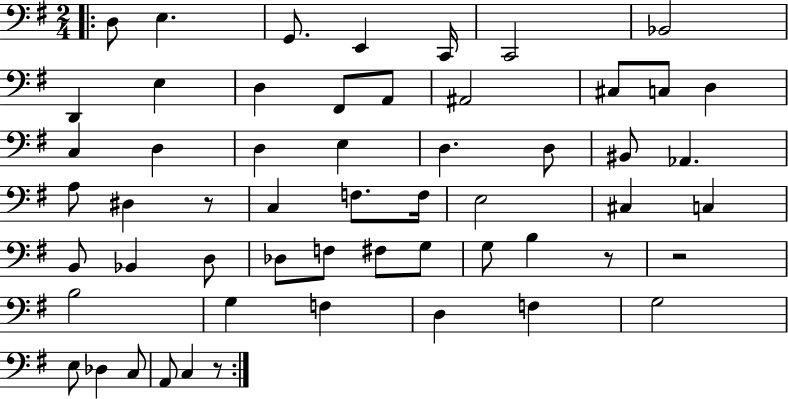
D3/e E3/q. G2/e. E2/q C2/s C2/h Bb2/h D2/q E3/q D3/q F#2/e A2/e A#2/h C#3/e C3/e D3/q C3/q D3/q D3/q E3/q D3/q. D3/e B#2/e Ab2/q. A3/e D#3/q R/e C3/q F3/e. F3/s E3/h C#3/q C3/q B2/e Bb2/q D3/e Db3/e F3/e F#3/e G3/e G3/e B3/q R/e R/h B3/h G3/q F3/q D3/q F3/q G3/h E3/e Db3/q C3/e A2/e C3/q R/e